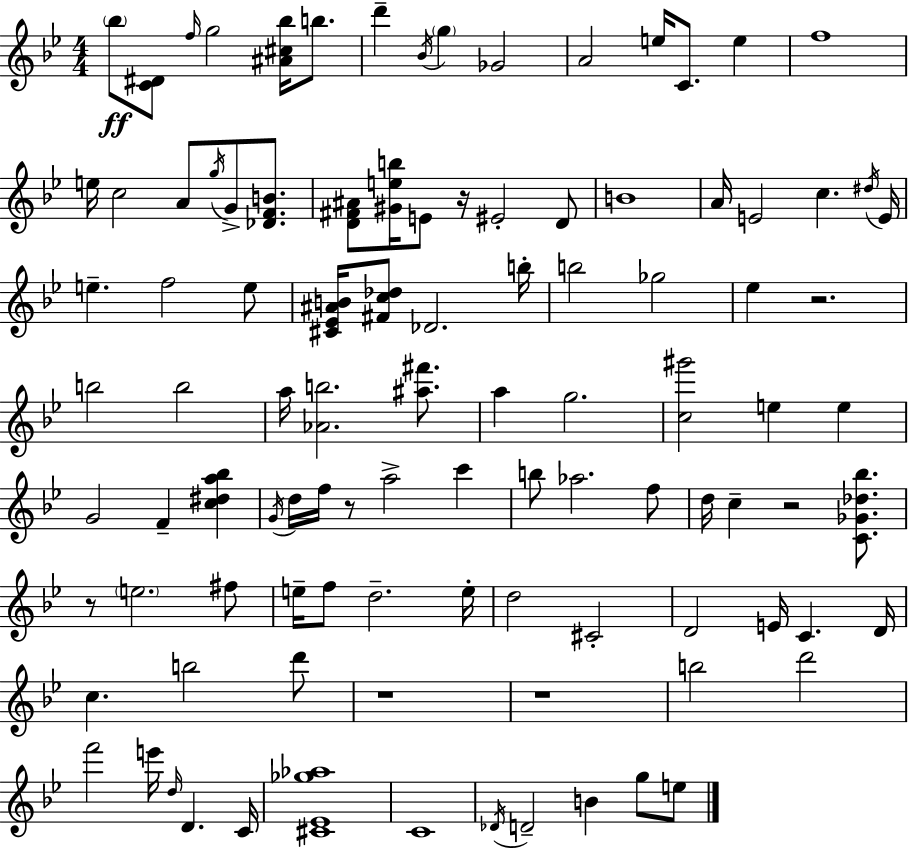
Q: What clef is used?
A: treble